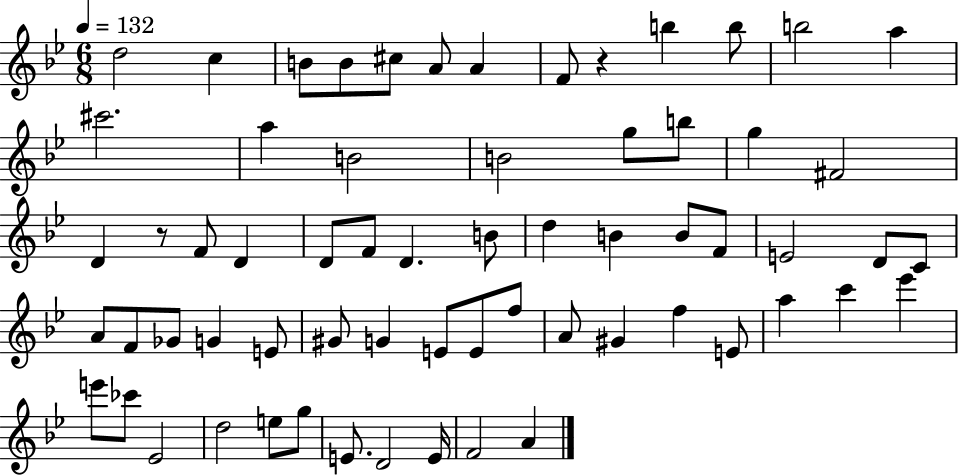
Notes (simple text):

D5/h C5/q B4/e B4/e C#5/e A4/e A4/q F4/e R/q B5/q B5/e B5/h A5/q C#6/h. A5/q B4/h B4/h G5/e B5/e G5/q F#4/h D4/q R/e F4/e D4/q D4/e F4/e D4/q. B4/e D5/q B4/q B4/e F4/e E4/h D4/e C4/e A4/e F4/e Gb4/e G4/q E4/e G#4/e G4/q E4/e E4/e F5/e A4/e G#4/q F5/q E4/e A5/q C6/q Eb6/q E6/e Cb6/e Eb4/h D5/h E5/e G5/e E4/e. D4/h E4/s F4/h A4/q